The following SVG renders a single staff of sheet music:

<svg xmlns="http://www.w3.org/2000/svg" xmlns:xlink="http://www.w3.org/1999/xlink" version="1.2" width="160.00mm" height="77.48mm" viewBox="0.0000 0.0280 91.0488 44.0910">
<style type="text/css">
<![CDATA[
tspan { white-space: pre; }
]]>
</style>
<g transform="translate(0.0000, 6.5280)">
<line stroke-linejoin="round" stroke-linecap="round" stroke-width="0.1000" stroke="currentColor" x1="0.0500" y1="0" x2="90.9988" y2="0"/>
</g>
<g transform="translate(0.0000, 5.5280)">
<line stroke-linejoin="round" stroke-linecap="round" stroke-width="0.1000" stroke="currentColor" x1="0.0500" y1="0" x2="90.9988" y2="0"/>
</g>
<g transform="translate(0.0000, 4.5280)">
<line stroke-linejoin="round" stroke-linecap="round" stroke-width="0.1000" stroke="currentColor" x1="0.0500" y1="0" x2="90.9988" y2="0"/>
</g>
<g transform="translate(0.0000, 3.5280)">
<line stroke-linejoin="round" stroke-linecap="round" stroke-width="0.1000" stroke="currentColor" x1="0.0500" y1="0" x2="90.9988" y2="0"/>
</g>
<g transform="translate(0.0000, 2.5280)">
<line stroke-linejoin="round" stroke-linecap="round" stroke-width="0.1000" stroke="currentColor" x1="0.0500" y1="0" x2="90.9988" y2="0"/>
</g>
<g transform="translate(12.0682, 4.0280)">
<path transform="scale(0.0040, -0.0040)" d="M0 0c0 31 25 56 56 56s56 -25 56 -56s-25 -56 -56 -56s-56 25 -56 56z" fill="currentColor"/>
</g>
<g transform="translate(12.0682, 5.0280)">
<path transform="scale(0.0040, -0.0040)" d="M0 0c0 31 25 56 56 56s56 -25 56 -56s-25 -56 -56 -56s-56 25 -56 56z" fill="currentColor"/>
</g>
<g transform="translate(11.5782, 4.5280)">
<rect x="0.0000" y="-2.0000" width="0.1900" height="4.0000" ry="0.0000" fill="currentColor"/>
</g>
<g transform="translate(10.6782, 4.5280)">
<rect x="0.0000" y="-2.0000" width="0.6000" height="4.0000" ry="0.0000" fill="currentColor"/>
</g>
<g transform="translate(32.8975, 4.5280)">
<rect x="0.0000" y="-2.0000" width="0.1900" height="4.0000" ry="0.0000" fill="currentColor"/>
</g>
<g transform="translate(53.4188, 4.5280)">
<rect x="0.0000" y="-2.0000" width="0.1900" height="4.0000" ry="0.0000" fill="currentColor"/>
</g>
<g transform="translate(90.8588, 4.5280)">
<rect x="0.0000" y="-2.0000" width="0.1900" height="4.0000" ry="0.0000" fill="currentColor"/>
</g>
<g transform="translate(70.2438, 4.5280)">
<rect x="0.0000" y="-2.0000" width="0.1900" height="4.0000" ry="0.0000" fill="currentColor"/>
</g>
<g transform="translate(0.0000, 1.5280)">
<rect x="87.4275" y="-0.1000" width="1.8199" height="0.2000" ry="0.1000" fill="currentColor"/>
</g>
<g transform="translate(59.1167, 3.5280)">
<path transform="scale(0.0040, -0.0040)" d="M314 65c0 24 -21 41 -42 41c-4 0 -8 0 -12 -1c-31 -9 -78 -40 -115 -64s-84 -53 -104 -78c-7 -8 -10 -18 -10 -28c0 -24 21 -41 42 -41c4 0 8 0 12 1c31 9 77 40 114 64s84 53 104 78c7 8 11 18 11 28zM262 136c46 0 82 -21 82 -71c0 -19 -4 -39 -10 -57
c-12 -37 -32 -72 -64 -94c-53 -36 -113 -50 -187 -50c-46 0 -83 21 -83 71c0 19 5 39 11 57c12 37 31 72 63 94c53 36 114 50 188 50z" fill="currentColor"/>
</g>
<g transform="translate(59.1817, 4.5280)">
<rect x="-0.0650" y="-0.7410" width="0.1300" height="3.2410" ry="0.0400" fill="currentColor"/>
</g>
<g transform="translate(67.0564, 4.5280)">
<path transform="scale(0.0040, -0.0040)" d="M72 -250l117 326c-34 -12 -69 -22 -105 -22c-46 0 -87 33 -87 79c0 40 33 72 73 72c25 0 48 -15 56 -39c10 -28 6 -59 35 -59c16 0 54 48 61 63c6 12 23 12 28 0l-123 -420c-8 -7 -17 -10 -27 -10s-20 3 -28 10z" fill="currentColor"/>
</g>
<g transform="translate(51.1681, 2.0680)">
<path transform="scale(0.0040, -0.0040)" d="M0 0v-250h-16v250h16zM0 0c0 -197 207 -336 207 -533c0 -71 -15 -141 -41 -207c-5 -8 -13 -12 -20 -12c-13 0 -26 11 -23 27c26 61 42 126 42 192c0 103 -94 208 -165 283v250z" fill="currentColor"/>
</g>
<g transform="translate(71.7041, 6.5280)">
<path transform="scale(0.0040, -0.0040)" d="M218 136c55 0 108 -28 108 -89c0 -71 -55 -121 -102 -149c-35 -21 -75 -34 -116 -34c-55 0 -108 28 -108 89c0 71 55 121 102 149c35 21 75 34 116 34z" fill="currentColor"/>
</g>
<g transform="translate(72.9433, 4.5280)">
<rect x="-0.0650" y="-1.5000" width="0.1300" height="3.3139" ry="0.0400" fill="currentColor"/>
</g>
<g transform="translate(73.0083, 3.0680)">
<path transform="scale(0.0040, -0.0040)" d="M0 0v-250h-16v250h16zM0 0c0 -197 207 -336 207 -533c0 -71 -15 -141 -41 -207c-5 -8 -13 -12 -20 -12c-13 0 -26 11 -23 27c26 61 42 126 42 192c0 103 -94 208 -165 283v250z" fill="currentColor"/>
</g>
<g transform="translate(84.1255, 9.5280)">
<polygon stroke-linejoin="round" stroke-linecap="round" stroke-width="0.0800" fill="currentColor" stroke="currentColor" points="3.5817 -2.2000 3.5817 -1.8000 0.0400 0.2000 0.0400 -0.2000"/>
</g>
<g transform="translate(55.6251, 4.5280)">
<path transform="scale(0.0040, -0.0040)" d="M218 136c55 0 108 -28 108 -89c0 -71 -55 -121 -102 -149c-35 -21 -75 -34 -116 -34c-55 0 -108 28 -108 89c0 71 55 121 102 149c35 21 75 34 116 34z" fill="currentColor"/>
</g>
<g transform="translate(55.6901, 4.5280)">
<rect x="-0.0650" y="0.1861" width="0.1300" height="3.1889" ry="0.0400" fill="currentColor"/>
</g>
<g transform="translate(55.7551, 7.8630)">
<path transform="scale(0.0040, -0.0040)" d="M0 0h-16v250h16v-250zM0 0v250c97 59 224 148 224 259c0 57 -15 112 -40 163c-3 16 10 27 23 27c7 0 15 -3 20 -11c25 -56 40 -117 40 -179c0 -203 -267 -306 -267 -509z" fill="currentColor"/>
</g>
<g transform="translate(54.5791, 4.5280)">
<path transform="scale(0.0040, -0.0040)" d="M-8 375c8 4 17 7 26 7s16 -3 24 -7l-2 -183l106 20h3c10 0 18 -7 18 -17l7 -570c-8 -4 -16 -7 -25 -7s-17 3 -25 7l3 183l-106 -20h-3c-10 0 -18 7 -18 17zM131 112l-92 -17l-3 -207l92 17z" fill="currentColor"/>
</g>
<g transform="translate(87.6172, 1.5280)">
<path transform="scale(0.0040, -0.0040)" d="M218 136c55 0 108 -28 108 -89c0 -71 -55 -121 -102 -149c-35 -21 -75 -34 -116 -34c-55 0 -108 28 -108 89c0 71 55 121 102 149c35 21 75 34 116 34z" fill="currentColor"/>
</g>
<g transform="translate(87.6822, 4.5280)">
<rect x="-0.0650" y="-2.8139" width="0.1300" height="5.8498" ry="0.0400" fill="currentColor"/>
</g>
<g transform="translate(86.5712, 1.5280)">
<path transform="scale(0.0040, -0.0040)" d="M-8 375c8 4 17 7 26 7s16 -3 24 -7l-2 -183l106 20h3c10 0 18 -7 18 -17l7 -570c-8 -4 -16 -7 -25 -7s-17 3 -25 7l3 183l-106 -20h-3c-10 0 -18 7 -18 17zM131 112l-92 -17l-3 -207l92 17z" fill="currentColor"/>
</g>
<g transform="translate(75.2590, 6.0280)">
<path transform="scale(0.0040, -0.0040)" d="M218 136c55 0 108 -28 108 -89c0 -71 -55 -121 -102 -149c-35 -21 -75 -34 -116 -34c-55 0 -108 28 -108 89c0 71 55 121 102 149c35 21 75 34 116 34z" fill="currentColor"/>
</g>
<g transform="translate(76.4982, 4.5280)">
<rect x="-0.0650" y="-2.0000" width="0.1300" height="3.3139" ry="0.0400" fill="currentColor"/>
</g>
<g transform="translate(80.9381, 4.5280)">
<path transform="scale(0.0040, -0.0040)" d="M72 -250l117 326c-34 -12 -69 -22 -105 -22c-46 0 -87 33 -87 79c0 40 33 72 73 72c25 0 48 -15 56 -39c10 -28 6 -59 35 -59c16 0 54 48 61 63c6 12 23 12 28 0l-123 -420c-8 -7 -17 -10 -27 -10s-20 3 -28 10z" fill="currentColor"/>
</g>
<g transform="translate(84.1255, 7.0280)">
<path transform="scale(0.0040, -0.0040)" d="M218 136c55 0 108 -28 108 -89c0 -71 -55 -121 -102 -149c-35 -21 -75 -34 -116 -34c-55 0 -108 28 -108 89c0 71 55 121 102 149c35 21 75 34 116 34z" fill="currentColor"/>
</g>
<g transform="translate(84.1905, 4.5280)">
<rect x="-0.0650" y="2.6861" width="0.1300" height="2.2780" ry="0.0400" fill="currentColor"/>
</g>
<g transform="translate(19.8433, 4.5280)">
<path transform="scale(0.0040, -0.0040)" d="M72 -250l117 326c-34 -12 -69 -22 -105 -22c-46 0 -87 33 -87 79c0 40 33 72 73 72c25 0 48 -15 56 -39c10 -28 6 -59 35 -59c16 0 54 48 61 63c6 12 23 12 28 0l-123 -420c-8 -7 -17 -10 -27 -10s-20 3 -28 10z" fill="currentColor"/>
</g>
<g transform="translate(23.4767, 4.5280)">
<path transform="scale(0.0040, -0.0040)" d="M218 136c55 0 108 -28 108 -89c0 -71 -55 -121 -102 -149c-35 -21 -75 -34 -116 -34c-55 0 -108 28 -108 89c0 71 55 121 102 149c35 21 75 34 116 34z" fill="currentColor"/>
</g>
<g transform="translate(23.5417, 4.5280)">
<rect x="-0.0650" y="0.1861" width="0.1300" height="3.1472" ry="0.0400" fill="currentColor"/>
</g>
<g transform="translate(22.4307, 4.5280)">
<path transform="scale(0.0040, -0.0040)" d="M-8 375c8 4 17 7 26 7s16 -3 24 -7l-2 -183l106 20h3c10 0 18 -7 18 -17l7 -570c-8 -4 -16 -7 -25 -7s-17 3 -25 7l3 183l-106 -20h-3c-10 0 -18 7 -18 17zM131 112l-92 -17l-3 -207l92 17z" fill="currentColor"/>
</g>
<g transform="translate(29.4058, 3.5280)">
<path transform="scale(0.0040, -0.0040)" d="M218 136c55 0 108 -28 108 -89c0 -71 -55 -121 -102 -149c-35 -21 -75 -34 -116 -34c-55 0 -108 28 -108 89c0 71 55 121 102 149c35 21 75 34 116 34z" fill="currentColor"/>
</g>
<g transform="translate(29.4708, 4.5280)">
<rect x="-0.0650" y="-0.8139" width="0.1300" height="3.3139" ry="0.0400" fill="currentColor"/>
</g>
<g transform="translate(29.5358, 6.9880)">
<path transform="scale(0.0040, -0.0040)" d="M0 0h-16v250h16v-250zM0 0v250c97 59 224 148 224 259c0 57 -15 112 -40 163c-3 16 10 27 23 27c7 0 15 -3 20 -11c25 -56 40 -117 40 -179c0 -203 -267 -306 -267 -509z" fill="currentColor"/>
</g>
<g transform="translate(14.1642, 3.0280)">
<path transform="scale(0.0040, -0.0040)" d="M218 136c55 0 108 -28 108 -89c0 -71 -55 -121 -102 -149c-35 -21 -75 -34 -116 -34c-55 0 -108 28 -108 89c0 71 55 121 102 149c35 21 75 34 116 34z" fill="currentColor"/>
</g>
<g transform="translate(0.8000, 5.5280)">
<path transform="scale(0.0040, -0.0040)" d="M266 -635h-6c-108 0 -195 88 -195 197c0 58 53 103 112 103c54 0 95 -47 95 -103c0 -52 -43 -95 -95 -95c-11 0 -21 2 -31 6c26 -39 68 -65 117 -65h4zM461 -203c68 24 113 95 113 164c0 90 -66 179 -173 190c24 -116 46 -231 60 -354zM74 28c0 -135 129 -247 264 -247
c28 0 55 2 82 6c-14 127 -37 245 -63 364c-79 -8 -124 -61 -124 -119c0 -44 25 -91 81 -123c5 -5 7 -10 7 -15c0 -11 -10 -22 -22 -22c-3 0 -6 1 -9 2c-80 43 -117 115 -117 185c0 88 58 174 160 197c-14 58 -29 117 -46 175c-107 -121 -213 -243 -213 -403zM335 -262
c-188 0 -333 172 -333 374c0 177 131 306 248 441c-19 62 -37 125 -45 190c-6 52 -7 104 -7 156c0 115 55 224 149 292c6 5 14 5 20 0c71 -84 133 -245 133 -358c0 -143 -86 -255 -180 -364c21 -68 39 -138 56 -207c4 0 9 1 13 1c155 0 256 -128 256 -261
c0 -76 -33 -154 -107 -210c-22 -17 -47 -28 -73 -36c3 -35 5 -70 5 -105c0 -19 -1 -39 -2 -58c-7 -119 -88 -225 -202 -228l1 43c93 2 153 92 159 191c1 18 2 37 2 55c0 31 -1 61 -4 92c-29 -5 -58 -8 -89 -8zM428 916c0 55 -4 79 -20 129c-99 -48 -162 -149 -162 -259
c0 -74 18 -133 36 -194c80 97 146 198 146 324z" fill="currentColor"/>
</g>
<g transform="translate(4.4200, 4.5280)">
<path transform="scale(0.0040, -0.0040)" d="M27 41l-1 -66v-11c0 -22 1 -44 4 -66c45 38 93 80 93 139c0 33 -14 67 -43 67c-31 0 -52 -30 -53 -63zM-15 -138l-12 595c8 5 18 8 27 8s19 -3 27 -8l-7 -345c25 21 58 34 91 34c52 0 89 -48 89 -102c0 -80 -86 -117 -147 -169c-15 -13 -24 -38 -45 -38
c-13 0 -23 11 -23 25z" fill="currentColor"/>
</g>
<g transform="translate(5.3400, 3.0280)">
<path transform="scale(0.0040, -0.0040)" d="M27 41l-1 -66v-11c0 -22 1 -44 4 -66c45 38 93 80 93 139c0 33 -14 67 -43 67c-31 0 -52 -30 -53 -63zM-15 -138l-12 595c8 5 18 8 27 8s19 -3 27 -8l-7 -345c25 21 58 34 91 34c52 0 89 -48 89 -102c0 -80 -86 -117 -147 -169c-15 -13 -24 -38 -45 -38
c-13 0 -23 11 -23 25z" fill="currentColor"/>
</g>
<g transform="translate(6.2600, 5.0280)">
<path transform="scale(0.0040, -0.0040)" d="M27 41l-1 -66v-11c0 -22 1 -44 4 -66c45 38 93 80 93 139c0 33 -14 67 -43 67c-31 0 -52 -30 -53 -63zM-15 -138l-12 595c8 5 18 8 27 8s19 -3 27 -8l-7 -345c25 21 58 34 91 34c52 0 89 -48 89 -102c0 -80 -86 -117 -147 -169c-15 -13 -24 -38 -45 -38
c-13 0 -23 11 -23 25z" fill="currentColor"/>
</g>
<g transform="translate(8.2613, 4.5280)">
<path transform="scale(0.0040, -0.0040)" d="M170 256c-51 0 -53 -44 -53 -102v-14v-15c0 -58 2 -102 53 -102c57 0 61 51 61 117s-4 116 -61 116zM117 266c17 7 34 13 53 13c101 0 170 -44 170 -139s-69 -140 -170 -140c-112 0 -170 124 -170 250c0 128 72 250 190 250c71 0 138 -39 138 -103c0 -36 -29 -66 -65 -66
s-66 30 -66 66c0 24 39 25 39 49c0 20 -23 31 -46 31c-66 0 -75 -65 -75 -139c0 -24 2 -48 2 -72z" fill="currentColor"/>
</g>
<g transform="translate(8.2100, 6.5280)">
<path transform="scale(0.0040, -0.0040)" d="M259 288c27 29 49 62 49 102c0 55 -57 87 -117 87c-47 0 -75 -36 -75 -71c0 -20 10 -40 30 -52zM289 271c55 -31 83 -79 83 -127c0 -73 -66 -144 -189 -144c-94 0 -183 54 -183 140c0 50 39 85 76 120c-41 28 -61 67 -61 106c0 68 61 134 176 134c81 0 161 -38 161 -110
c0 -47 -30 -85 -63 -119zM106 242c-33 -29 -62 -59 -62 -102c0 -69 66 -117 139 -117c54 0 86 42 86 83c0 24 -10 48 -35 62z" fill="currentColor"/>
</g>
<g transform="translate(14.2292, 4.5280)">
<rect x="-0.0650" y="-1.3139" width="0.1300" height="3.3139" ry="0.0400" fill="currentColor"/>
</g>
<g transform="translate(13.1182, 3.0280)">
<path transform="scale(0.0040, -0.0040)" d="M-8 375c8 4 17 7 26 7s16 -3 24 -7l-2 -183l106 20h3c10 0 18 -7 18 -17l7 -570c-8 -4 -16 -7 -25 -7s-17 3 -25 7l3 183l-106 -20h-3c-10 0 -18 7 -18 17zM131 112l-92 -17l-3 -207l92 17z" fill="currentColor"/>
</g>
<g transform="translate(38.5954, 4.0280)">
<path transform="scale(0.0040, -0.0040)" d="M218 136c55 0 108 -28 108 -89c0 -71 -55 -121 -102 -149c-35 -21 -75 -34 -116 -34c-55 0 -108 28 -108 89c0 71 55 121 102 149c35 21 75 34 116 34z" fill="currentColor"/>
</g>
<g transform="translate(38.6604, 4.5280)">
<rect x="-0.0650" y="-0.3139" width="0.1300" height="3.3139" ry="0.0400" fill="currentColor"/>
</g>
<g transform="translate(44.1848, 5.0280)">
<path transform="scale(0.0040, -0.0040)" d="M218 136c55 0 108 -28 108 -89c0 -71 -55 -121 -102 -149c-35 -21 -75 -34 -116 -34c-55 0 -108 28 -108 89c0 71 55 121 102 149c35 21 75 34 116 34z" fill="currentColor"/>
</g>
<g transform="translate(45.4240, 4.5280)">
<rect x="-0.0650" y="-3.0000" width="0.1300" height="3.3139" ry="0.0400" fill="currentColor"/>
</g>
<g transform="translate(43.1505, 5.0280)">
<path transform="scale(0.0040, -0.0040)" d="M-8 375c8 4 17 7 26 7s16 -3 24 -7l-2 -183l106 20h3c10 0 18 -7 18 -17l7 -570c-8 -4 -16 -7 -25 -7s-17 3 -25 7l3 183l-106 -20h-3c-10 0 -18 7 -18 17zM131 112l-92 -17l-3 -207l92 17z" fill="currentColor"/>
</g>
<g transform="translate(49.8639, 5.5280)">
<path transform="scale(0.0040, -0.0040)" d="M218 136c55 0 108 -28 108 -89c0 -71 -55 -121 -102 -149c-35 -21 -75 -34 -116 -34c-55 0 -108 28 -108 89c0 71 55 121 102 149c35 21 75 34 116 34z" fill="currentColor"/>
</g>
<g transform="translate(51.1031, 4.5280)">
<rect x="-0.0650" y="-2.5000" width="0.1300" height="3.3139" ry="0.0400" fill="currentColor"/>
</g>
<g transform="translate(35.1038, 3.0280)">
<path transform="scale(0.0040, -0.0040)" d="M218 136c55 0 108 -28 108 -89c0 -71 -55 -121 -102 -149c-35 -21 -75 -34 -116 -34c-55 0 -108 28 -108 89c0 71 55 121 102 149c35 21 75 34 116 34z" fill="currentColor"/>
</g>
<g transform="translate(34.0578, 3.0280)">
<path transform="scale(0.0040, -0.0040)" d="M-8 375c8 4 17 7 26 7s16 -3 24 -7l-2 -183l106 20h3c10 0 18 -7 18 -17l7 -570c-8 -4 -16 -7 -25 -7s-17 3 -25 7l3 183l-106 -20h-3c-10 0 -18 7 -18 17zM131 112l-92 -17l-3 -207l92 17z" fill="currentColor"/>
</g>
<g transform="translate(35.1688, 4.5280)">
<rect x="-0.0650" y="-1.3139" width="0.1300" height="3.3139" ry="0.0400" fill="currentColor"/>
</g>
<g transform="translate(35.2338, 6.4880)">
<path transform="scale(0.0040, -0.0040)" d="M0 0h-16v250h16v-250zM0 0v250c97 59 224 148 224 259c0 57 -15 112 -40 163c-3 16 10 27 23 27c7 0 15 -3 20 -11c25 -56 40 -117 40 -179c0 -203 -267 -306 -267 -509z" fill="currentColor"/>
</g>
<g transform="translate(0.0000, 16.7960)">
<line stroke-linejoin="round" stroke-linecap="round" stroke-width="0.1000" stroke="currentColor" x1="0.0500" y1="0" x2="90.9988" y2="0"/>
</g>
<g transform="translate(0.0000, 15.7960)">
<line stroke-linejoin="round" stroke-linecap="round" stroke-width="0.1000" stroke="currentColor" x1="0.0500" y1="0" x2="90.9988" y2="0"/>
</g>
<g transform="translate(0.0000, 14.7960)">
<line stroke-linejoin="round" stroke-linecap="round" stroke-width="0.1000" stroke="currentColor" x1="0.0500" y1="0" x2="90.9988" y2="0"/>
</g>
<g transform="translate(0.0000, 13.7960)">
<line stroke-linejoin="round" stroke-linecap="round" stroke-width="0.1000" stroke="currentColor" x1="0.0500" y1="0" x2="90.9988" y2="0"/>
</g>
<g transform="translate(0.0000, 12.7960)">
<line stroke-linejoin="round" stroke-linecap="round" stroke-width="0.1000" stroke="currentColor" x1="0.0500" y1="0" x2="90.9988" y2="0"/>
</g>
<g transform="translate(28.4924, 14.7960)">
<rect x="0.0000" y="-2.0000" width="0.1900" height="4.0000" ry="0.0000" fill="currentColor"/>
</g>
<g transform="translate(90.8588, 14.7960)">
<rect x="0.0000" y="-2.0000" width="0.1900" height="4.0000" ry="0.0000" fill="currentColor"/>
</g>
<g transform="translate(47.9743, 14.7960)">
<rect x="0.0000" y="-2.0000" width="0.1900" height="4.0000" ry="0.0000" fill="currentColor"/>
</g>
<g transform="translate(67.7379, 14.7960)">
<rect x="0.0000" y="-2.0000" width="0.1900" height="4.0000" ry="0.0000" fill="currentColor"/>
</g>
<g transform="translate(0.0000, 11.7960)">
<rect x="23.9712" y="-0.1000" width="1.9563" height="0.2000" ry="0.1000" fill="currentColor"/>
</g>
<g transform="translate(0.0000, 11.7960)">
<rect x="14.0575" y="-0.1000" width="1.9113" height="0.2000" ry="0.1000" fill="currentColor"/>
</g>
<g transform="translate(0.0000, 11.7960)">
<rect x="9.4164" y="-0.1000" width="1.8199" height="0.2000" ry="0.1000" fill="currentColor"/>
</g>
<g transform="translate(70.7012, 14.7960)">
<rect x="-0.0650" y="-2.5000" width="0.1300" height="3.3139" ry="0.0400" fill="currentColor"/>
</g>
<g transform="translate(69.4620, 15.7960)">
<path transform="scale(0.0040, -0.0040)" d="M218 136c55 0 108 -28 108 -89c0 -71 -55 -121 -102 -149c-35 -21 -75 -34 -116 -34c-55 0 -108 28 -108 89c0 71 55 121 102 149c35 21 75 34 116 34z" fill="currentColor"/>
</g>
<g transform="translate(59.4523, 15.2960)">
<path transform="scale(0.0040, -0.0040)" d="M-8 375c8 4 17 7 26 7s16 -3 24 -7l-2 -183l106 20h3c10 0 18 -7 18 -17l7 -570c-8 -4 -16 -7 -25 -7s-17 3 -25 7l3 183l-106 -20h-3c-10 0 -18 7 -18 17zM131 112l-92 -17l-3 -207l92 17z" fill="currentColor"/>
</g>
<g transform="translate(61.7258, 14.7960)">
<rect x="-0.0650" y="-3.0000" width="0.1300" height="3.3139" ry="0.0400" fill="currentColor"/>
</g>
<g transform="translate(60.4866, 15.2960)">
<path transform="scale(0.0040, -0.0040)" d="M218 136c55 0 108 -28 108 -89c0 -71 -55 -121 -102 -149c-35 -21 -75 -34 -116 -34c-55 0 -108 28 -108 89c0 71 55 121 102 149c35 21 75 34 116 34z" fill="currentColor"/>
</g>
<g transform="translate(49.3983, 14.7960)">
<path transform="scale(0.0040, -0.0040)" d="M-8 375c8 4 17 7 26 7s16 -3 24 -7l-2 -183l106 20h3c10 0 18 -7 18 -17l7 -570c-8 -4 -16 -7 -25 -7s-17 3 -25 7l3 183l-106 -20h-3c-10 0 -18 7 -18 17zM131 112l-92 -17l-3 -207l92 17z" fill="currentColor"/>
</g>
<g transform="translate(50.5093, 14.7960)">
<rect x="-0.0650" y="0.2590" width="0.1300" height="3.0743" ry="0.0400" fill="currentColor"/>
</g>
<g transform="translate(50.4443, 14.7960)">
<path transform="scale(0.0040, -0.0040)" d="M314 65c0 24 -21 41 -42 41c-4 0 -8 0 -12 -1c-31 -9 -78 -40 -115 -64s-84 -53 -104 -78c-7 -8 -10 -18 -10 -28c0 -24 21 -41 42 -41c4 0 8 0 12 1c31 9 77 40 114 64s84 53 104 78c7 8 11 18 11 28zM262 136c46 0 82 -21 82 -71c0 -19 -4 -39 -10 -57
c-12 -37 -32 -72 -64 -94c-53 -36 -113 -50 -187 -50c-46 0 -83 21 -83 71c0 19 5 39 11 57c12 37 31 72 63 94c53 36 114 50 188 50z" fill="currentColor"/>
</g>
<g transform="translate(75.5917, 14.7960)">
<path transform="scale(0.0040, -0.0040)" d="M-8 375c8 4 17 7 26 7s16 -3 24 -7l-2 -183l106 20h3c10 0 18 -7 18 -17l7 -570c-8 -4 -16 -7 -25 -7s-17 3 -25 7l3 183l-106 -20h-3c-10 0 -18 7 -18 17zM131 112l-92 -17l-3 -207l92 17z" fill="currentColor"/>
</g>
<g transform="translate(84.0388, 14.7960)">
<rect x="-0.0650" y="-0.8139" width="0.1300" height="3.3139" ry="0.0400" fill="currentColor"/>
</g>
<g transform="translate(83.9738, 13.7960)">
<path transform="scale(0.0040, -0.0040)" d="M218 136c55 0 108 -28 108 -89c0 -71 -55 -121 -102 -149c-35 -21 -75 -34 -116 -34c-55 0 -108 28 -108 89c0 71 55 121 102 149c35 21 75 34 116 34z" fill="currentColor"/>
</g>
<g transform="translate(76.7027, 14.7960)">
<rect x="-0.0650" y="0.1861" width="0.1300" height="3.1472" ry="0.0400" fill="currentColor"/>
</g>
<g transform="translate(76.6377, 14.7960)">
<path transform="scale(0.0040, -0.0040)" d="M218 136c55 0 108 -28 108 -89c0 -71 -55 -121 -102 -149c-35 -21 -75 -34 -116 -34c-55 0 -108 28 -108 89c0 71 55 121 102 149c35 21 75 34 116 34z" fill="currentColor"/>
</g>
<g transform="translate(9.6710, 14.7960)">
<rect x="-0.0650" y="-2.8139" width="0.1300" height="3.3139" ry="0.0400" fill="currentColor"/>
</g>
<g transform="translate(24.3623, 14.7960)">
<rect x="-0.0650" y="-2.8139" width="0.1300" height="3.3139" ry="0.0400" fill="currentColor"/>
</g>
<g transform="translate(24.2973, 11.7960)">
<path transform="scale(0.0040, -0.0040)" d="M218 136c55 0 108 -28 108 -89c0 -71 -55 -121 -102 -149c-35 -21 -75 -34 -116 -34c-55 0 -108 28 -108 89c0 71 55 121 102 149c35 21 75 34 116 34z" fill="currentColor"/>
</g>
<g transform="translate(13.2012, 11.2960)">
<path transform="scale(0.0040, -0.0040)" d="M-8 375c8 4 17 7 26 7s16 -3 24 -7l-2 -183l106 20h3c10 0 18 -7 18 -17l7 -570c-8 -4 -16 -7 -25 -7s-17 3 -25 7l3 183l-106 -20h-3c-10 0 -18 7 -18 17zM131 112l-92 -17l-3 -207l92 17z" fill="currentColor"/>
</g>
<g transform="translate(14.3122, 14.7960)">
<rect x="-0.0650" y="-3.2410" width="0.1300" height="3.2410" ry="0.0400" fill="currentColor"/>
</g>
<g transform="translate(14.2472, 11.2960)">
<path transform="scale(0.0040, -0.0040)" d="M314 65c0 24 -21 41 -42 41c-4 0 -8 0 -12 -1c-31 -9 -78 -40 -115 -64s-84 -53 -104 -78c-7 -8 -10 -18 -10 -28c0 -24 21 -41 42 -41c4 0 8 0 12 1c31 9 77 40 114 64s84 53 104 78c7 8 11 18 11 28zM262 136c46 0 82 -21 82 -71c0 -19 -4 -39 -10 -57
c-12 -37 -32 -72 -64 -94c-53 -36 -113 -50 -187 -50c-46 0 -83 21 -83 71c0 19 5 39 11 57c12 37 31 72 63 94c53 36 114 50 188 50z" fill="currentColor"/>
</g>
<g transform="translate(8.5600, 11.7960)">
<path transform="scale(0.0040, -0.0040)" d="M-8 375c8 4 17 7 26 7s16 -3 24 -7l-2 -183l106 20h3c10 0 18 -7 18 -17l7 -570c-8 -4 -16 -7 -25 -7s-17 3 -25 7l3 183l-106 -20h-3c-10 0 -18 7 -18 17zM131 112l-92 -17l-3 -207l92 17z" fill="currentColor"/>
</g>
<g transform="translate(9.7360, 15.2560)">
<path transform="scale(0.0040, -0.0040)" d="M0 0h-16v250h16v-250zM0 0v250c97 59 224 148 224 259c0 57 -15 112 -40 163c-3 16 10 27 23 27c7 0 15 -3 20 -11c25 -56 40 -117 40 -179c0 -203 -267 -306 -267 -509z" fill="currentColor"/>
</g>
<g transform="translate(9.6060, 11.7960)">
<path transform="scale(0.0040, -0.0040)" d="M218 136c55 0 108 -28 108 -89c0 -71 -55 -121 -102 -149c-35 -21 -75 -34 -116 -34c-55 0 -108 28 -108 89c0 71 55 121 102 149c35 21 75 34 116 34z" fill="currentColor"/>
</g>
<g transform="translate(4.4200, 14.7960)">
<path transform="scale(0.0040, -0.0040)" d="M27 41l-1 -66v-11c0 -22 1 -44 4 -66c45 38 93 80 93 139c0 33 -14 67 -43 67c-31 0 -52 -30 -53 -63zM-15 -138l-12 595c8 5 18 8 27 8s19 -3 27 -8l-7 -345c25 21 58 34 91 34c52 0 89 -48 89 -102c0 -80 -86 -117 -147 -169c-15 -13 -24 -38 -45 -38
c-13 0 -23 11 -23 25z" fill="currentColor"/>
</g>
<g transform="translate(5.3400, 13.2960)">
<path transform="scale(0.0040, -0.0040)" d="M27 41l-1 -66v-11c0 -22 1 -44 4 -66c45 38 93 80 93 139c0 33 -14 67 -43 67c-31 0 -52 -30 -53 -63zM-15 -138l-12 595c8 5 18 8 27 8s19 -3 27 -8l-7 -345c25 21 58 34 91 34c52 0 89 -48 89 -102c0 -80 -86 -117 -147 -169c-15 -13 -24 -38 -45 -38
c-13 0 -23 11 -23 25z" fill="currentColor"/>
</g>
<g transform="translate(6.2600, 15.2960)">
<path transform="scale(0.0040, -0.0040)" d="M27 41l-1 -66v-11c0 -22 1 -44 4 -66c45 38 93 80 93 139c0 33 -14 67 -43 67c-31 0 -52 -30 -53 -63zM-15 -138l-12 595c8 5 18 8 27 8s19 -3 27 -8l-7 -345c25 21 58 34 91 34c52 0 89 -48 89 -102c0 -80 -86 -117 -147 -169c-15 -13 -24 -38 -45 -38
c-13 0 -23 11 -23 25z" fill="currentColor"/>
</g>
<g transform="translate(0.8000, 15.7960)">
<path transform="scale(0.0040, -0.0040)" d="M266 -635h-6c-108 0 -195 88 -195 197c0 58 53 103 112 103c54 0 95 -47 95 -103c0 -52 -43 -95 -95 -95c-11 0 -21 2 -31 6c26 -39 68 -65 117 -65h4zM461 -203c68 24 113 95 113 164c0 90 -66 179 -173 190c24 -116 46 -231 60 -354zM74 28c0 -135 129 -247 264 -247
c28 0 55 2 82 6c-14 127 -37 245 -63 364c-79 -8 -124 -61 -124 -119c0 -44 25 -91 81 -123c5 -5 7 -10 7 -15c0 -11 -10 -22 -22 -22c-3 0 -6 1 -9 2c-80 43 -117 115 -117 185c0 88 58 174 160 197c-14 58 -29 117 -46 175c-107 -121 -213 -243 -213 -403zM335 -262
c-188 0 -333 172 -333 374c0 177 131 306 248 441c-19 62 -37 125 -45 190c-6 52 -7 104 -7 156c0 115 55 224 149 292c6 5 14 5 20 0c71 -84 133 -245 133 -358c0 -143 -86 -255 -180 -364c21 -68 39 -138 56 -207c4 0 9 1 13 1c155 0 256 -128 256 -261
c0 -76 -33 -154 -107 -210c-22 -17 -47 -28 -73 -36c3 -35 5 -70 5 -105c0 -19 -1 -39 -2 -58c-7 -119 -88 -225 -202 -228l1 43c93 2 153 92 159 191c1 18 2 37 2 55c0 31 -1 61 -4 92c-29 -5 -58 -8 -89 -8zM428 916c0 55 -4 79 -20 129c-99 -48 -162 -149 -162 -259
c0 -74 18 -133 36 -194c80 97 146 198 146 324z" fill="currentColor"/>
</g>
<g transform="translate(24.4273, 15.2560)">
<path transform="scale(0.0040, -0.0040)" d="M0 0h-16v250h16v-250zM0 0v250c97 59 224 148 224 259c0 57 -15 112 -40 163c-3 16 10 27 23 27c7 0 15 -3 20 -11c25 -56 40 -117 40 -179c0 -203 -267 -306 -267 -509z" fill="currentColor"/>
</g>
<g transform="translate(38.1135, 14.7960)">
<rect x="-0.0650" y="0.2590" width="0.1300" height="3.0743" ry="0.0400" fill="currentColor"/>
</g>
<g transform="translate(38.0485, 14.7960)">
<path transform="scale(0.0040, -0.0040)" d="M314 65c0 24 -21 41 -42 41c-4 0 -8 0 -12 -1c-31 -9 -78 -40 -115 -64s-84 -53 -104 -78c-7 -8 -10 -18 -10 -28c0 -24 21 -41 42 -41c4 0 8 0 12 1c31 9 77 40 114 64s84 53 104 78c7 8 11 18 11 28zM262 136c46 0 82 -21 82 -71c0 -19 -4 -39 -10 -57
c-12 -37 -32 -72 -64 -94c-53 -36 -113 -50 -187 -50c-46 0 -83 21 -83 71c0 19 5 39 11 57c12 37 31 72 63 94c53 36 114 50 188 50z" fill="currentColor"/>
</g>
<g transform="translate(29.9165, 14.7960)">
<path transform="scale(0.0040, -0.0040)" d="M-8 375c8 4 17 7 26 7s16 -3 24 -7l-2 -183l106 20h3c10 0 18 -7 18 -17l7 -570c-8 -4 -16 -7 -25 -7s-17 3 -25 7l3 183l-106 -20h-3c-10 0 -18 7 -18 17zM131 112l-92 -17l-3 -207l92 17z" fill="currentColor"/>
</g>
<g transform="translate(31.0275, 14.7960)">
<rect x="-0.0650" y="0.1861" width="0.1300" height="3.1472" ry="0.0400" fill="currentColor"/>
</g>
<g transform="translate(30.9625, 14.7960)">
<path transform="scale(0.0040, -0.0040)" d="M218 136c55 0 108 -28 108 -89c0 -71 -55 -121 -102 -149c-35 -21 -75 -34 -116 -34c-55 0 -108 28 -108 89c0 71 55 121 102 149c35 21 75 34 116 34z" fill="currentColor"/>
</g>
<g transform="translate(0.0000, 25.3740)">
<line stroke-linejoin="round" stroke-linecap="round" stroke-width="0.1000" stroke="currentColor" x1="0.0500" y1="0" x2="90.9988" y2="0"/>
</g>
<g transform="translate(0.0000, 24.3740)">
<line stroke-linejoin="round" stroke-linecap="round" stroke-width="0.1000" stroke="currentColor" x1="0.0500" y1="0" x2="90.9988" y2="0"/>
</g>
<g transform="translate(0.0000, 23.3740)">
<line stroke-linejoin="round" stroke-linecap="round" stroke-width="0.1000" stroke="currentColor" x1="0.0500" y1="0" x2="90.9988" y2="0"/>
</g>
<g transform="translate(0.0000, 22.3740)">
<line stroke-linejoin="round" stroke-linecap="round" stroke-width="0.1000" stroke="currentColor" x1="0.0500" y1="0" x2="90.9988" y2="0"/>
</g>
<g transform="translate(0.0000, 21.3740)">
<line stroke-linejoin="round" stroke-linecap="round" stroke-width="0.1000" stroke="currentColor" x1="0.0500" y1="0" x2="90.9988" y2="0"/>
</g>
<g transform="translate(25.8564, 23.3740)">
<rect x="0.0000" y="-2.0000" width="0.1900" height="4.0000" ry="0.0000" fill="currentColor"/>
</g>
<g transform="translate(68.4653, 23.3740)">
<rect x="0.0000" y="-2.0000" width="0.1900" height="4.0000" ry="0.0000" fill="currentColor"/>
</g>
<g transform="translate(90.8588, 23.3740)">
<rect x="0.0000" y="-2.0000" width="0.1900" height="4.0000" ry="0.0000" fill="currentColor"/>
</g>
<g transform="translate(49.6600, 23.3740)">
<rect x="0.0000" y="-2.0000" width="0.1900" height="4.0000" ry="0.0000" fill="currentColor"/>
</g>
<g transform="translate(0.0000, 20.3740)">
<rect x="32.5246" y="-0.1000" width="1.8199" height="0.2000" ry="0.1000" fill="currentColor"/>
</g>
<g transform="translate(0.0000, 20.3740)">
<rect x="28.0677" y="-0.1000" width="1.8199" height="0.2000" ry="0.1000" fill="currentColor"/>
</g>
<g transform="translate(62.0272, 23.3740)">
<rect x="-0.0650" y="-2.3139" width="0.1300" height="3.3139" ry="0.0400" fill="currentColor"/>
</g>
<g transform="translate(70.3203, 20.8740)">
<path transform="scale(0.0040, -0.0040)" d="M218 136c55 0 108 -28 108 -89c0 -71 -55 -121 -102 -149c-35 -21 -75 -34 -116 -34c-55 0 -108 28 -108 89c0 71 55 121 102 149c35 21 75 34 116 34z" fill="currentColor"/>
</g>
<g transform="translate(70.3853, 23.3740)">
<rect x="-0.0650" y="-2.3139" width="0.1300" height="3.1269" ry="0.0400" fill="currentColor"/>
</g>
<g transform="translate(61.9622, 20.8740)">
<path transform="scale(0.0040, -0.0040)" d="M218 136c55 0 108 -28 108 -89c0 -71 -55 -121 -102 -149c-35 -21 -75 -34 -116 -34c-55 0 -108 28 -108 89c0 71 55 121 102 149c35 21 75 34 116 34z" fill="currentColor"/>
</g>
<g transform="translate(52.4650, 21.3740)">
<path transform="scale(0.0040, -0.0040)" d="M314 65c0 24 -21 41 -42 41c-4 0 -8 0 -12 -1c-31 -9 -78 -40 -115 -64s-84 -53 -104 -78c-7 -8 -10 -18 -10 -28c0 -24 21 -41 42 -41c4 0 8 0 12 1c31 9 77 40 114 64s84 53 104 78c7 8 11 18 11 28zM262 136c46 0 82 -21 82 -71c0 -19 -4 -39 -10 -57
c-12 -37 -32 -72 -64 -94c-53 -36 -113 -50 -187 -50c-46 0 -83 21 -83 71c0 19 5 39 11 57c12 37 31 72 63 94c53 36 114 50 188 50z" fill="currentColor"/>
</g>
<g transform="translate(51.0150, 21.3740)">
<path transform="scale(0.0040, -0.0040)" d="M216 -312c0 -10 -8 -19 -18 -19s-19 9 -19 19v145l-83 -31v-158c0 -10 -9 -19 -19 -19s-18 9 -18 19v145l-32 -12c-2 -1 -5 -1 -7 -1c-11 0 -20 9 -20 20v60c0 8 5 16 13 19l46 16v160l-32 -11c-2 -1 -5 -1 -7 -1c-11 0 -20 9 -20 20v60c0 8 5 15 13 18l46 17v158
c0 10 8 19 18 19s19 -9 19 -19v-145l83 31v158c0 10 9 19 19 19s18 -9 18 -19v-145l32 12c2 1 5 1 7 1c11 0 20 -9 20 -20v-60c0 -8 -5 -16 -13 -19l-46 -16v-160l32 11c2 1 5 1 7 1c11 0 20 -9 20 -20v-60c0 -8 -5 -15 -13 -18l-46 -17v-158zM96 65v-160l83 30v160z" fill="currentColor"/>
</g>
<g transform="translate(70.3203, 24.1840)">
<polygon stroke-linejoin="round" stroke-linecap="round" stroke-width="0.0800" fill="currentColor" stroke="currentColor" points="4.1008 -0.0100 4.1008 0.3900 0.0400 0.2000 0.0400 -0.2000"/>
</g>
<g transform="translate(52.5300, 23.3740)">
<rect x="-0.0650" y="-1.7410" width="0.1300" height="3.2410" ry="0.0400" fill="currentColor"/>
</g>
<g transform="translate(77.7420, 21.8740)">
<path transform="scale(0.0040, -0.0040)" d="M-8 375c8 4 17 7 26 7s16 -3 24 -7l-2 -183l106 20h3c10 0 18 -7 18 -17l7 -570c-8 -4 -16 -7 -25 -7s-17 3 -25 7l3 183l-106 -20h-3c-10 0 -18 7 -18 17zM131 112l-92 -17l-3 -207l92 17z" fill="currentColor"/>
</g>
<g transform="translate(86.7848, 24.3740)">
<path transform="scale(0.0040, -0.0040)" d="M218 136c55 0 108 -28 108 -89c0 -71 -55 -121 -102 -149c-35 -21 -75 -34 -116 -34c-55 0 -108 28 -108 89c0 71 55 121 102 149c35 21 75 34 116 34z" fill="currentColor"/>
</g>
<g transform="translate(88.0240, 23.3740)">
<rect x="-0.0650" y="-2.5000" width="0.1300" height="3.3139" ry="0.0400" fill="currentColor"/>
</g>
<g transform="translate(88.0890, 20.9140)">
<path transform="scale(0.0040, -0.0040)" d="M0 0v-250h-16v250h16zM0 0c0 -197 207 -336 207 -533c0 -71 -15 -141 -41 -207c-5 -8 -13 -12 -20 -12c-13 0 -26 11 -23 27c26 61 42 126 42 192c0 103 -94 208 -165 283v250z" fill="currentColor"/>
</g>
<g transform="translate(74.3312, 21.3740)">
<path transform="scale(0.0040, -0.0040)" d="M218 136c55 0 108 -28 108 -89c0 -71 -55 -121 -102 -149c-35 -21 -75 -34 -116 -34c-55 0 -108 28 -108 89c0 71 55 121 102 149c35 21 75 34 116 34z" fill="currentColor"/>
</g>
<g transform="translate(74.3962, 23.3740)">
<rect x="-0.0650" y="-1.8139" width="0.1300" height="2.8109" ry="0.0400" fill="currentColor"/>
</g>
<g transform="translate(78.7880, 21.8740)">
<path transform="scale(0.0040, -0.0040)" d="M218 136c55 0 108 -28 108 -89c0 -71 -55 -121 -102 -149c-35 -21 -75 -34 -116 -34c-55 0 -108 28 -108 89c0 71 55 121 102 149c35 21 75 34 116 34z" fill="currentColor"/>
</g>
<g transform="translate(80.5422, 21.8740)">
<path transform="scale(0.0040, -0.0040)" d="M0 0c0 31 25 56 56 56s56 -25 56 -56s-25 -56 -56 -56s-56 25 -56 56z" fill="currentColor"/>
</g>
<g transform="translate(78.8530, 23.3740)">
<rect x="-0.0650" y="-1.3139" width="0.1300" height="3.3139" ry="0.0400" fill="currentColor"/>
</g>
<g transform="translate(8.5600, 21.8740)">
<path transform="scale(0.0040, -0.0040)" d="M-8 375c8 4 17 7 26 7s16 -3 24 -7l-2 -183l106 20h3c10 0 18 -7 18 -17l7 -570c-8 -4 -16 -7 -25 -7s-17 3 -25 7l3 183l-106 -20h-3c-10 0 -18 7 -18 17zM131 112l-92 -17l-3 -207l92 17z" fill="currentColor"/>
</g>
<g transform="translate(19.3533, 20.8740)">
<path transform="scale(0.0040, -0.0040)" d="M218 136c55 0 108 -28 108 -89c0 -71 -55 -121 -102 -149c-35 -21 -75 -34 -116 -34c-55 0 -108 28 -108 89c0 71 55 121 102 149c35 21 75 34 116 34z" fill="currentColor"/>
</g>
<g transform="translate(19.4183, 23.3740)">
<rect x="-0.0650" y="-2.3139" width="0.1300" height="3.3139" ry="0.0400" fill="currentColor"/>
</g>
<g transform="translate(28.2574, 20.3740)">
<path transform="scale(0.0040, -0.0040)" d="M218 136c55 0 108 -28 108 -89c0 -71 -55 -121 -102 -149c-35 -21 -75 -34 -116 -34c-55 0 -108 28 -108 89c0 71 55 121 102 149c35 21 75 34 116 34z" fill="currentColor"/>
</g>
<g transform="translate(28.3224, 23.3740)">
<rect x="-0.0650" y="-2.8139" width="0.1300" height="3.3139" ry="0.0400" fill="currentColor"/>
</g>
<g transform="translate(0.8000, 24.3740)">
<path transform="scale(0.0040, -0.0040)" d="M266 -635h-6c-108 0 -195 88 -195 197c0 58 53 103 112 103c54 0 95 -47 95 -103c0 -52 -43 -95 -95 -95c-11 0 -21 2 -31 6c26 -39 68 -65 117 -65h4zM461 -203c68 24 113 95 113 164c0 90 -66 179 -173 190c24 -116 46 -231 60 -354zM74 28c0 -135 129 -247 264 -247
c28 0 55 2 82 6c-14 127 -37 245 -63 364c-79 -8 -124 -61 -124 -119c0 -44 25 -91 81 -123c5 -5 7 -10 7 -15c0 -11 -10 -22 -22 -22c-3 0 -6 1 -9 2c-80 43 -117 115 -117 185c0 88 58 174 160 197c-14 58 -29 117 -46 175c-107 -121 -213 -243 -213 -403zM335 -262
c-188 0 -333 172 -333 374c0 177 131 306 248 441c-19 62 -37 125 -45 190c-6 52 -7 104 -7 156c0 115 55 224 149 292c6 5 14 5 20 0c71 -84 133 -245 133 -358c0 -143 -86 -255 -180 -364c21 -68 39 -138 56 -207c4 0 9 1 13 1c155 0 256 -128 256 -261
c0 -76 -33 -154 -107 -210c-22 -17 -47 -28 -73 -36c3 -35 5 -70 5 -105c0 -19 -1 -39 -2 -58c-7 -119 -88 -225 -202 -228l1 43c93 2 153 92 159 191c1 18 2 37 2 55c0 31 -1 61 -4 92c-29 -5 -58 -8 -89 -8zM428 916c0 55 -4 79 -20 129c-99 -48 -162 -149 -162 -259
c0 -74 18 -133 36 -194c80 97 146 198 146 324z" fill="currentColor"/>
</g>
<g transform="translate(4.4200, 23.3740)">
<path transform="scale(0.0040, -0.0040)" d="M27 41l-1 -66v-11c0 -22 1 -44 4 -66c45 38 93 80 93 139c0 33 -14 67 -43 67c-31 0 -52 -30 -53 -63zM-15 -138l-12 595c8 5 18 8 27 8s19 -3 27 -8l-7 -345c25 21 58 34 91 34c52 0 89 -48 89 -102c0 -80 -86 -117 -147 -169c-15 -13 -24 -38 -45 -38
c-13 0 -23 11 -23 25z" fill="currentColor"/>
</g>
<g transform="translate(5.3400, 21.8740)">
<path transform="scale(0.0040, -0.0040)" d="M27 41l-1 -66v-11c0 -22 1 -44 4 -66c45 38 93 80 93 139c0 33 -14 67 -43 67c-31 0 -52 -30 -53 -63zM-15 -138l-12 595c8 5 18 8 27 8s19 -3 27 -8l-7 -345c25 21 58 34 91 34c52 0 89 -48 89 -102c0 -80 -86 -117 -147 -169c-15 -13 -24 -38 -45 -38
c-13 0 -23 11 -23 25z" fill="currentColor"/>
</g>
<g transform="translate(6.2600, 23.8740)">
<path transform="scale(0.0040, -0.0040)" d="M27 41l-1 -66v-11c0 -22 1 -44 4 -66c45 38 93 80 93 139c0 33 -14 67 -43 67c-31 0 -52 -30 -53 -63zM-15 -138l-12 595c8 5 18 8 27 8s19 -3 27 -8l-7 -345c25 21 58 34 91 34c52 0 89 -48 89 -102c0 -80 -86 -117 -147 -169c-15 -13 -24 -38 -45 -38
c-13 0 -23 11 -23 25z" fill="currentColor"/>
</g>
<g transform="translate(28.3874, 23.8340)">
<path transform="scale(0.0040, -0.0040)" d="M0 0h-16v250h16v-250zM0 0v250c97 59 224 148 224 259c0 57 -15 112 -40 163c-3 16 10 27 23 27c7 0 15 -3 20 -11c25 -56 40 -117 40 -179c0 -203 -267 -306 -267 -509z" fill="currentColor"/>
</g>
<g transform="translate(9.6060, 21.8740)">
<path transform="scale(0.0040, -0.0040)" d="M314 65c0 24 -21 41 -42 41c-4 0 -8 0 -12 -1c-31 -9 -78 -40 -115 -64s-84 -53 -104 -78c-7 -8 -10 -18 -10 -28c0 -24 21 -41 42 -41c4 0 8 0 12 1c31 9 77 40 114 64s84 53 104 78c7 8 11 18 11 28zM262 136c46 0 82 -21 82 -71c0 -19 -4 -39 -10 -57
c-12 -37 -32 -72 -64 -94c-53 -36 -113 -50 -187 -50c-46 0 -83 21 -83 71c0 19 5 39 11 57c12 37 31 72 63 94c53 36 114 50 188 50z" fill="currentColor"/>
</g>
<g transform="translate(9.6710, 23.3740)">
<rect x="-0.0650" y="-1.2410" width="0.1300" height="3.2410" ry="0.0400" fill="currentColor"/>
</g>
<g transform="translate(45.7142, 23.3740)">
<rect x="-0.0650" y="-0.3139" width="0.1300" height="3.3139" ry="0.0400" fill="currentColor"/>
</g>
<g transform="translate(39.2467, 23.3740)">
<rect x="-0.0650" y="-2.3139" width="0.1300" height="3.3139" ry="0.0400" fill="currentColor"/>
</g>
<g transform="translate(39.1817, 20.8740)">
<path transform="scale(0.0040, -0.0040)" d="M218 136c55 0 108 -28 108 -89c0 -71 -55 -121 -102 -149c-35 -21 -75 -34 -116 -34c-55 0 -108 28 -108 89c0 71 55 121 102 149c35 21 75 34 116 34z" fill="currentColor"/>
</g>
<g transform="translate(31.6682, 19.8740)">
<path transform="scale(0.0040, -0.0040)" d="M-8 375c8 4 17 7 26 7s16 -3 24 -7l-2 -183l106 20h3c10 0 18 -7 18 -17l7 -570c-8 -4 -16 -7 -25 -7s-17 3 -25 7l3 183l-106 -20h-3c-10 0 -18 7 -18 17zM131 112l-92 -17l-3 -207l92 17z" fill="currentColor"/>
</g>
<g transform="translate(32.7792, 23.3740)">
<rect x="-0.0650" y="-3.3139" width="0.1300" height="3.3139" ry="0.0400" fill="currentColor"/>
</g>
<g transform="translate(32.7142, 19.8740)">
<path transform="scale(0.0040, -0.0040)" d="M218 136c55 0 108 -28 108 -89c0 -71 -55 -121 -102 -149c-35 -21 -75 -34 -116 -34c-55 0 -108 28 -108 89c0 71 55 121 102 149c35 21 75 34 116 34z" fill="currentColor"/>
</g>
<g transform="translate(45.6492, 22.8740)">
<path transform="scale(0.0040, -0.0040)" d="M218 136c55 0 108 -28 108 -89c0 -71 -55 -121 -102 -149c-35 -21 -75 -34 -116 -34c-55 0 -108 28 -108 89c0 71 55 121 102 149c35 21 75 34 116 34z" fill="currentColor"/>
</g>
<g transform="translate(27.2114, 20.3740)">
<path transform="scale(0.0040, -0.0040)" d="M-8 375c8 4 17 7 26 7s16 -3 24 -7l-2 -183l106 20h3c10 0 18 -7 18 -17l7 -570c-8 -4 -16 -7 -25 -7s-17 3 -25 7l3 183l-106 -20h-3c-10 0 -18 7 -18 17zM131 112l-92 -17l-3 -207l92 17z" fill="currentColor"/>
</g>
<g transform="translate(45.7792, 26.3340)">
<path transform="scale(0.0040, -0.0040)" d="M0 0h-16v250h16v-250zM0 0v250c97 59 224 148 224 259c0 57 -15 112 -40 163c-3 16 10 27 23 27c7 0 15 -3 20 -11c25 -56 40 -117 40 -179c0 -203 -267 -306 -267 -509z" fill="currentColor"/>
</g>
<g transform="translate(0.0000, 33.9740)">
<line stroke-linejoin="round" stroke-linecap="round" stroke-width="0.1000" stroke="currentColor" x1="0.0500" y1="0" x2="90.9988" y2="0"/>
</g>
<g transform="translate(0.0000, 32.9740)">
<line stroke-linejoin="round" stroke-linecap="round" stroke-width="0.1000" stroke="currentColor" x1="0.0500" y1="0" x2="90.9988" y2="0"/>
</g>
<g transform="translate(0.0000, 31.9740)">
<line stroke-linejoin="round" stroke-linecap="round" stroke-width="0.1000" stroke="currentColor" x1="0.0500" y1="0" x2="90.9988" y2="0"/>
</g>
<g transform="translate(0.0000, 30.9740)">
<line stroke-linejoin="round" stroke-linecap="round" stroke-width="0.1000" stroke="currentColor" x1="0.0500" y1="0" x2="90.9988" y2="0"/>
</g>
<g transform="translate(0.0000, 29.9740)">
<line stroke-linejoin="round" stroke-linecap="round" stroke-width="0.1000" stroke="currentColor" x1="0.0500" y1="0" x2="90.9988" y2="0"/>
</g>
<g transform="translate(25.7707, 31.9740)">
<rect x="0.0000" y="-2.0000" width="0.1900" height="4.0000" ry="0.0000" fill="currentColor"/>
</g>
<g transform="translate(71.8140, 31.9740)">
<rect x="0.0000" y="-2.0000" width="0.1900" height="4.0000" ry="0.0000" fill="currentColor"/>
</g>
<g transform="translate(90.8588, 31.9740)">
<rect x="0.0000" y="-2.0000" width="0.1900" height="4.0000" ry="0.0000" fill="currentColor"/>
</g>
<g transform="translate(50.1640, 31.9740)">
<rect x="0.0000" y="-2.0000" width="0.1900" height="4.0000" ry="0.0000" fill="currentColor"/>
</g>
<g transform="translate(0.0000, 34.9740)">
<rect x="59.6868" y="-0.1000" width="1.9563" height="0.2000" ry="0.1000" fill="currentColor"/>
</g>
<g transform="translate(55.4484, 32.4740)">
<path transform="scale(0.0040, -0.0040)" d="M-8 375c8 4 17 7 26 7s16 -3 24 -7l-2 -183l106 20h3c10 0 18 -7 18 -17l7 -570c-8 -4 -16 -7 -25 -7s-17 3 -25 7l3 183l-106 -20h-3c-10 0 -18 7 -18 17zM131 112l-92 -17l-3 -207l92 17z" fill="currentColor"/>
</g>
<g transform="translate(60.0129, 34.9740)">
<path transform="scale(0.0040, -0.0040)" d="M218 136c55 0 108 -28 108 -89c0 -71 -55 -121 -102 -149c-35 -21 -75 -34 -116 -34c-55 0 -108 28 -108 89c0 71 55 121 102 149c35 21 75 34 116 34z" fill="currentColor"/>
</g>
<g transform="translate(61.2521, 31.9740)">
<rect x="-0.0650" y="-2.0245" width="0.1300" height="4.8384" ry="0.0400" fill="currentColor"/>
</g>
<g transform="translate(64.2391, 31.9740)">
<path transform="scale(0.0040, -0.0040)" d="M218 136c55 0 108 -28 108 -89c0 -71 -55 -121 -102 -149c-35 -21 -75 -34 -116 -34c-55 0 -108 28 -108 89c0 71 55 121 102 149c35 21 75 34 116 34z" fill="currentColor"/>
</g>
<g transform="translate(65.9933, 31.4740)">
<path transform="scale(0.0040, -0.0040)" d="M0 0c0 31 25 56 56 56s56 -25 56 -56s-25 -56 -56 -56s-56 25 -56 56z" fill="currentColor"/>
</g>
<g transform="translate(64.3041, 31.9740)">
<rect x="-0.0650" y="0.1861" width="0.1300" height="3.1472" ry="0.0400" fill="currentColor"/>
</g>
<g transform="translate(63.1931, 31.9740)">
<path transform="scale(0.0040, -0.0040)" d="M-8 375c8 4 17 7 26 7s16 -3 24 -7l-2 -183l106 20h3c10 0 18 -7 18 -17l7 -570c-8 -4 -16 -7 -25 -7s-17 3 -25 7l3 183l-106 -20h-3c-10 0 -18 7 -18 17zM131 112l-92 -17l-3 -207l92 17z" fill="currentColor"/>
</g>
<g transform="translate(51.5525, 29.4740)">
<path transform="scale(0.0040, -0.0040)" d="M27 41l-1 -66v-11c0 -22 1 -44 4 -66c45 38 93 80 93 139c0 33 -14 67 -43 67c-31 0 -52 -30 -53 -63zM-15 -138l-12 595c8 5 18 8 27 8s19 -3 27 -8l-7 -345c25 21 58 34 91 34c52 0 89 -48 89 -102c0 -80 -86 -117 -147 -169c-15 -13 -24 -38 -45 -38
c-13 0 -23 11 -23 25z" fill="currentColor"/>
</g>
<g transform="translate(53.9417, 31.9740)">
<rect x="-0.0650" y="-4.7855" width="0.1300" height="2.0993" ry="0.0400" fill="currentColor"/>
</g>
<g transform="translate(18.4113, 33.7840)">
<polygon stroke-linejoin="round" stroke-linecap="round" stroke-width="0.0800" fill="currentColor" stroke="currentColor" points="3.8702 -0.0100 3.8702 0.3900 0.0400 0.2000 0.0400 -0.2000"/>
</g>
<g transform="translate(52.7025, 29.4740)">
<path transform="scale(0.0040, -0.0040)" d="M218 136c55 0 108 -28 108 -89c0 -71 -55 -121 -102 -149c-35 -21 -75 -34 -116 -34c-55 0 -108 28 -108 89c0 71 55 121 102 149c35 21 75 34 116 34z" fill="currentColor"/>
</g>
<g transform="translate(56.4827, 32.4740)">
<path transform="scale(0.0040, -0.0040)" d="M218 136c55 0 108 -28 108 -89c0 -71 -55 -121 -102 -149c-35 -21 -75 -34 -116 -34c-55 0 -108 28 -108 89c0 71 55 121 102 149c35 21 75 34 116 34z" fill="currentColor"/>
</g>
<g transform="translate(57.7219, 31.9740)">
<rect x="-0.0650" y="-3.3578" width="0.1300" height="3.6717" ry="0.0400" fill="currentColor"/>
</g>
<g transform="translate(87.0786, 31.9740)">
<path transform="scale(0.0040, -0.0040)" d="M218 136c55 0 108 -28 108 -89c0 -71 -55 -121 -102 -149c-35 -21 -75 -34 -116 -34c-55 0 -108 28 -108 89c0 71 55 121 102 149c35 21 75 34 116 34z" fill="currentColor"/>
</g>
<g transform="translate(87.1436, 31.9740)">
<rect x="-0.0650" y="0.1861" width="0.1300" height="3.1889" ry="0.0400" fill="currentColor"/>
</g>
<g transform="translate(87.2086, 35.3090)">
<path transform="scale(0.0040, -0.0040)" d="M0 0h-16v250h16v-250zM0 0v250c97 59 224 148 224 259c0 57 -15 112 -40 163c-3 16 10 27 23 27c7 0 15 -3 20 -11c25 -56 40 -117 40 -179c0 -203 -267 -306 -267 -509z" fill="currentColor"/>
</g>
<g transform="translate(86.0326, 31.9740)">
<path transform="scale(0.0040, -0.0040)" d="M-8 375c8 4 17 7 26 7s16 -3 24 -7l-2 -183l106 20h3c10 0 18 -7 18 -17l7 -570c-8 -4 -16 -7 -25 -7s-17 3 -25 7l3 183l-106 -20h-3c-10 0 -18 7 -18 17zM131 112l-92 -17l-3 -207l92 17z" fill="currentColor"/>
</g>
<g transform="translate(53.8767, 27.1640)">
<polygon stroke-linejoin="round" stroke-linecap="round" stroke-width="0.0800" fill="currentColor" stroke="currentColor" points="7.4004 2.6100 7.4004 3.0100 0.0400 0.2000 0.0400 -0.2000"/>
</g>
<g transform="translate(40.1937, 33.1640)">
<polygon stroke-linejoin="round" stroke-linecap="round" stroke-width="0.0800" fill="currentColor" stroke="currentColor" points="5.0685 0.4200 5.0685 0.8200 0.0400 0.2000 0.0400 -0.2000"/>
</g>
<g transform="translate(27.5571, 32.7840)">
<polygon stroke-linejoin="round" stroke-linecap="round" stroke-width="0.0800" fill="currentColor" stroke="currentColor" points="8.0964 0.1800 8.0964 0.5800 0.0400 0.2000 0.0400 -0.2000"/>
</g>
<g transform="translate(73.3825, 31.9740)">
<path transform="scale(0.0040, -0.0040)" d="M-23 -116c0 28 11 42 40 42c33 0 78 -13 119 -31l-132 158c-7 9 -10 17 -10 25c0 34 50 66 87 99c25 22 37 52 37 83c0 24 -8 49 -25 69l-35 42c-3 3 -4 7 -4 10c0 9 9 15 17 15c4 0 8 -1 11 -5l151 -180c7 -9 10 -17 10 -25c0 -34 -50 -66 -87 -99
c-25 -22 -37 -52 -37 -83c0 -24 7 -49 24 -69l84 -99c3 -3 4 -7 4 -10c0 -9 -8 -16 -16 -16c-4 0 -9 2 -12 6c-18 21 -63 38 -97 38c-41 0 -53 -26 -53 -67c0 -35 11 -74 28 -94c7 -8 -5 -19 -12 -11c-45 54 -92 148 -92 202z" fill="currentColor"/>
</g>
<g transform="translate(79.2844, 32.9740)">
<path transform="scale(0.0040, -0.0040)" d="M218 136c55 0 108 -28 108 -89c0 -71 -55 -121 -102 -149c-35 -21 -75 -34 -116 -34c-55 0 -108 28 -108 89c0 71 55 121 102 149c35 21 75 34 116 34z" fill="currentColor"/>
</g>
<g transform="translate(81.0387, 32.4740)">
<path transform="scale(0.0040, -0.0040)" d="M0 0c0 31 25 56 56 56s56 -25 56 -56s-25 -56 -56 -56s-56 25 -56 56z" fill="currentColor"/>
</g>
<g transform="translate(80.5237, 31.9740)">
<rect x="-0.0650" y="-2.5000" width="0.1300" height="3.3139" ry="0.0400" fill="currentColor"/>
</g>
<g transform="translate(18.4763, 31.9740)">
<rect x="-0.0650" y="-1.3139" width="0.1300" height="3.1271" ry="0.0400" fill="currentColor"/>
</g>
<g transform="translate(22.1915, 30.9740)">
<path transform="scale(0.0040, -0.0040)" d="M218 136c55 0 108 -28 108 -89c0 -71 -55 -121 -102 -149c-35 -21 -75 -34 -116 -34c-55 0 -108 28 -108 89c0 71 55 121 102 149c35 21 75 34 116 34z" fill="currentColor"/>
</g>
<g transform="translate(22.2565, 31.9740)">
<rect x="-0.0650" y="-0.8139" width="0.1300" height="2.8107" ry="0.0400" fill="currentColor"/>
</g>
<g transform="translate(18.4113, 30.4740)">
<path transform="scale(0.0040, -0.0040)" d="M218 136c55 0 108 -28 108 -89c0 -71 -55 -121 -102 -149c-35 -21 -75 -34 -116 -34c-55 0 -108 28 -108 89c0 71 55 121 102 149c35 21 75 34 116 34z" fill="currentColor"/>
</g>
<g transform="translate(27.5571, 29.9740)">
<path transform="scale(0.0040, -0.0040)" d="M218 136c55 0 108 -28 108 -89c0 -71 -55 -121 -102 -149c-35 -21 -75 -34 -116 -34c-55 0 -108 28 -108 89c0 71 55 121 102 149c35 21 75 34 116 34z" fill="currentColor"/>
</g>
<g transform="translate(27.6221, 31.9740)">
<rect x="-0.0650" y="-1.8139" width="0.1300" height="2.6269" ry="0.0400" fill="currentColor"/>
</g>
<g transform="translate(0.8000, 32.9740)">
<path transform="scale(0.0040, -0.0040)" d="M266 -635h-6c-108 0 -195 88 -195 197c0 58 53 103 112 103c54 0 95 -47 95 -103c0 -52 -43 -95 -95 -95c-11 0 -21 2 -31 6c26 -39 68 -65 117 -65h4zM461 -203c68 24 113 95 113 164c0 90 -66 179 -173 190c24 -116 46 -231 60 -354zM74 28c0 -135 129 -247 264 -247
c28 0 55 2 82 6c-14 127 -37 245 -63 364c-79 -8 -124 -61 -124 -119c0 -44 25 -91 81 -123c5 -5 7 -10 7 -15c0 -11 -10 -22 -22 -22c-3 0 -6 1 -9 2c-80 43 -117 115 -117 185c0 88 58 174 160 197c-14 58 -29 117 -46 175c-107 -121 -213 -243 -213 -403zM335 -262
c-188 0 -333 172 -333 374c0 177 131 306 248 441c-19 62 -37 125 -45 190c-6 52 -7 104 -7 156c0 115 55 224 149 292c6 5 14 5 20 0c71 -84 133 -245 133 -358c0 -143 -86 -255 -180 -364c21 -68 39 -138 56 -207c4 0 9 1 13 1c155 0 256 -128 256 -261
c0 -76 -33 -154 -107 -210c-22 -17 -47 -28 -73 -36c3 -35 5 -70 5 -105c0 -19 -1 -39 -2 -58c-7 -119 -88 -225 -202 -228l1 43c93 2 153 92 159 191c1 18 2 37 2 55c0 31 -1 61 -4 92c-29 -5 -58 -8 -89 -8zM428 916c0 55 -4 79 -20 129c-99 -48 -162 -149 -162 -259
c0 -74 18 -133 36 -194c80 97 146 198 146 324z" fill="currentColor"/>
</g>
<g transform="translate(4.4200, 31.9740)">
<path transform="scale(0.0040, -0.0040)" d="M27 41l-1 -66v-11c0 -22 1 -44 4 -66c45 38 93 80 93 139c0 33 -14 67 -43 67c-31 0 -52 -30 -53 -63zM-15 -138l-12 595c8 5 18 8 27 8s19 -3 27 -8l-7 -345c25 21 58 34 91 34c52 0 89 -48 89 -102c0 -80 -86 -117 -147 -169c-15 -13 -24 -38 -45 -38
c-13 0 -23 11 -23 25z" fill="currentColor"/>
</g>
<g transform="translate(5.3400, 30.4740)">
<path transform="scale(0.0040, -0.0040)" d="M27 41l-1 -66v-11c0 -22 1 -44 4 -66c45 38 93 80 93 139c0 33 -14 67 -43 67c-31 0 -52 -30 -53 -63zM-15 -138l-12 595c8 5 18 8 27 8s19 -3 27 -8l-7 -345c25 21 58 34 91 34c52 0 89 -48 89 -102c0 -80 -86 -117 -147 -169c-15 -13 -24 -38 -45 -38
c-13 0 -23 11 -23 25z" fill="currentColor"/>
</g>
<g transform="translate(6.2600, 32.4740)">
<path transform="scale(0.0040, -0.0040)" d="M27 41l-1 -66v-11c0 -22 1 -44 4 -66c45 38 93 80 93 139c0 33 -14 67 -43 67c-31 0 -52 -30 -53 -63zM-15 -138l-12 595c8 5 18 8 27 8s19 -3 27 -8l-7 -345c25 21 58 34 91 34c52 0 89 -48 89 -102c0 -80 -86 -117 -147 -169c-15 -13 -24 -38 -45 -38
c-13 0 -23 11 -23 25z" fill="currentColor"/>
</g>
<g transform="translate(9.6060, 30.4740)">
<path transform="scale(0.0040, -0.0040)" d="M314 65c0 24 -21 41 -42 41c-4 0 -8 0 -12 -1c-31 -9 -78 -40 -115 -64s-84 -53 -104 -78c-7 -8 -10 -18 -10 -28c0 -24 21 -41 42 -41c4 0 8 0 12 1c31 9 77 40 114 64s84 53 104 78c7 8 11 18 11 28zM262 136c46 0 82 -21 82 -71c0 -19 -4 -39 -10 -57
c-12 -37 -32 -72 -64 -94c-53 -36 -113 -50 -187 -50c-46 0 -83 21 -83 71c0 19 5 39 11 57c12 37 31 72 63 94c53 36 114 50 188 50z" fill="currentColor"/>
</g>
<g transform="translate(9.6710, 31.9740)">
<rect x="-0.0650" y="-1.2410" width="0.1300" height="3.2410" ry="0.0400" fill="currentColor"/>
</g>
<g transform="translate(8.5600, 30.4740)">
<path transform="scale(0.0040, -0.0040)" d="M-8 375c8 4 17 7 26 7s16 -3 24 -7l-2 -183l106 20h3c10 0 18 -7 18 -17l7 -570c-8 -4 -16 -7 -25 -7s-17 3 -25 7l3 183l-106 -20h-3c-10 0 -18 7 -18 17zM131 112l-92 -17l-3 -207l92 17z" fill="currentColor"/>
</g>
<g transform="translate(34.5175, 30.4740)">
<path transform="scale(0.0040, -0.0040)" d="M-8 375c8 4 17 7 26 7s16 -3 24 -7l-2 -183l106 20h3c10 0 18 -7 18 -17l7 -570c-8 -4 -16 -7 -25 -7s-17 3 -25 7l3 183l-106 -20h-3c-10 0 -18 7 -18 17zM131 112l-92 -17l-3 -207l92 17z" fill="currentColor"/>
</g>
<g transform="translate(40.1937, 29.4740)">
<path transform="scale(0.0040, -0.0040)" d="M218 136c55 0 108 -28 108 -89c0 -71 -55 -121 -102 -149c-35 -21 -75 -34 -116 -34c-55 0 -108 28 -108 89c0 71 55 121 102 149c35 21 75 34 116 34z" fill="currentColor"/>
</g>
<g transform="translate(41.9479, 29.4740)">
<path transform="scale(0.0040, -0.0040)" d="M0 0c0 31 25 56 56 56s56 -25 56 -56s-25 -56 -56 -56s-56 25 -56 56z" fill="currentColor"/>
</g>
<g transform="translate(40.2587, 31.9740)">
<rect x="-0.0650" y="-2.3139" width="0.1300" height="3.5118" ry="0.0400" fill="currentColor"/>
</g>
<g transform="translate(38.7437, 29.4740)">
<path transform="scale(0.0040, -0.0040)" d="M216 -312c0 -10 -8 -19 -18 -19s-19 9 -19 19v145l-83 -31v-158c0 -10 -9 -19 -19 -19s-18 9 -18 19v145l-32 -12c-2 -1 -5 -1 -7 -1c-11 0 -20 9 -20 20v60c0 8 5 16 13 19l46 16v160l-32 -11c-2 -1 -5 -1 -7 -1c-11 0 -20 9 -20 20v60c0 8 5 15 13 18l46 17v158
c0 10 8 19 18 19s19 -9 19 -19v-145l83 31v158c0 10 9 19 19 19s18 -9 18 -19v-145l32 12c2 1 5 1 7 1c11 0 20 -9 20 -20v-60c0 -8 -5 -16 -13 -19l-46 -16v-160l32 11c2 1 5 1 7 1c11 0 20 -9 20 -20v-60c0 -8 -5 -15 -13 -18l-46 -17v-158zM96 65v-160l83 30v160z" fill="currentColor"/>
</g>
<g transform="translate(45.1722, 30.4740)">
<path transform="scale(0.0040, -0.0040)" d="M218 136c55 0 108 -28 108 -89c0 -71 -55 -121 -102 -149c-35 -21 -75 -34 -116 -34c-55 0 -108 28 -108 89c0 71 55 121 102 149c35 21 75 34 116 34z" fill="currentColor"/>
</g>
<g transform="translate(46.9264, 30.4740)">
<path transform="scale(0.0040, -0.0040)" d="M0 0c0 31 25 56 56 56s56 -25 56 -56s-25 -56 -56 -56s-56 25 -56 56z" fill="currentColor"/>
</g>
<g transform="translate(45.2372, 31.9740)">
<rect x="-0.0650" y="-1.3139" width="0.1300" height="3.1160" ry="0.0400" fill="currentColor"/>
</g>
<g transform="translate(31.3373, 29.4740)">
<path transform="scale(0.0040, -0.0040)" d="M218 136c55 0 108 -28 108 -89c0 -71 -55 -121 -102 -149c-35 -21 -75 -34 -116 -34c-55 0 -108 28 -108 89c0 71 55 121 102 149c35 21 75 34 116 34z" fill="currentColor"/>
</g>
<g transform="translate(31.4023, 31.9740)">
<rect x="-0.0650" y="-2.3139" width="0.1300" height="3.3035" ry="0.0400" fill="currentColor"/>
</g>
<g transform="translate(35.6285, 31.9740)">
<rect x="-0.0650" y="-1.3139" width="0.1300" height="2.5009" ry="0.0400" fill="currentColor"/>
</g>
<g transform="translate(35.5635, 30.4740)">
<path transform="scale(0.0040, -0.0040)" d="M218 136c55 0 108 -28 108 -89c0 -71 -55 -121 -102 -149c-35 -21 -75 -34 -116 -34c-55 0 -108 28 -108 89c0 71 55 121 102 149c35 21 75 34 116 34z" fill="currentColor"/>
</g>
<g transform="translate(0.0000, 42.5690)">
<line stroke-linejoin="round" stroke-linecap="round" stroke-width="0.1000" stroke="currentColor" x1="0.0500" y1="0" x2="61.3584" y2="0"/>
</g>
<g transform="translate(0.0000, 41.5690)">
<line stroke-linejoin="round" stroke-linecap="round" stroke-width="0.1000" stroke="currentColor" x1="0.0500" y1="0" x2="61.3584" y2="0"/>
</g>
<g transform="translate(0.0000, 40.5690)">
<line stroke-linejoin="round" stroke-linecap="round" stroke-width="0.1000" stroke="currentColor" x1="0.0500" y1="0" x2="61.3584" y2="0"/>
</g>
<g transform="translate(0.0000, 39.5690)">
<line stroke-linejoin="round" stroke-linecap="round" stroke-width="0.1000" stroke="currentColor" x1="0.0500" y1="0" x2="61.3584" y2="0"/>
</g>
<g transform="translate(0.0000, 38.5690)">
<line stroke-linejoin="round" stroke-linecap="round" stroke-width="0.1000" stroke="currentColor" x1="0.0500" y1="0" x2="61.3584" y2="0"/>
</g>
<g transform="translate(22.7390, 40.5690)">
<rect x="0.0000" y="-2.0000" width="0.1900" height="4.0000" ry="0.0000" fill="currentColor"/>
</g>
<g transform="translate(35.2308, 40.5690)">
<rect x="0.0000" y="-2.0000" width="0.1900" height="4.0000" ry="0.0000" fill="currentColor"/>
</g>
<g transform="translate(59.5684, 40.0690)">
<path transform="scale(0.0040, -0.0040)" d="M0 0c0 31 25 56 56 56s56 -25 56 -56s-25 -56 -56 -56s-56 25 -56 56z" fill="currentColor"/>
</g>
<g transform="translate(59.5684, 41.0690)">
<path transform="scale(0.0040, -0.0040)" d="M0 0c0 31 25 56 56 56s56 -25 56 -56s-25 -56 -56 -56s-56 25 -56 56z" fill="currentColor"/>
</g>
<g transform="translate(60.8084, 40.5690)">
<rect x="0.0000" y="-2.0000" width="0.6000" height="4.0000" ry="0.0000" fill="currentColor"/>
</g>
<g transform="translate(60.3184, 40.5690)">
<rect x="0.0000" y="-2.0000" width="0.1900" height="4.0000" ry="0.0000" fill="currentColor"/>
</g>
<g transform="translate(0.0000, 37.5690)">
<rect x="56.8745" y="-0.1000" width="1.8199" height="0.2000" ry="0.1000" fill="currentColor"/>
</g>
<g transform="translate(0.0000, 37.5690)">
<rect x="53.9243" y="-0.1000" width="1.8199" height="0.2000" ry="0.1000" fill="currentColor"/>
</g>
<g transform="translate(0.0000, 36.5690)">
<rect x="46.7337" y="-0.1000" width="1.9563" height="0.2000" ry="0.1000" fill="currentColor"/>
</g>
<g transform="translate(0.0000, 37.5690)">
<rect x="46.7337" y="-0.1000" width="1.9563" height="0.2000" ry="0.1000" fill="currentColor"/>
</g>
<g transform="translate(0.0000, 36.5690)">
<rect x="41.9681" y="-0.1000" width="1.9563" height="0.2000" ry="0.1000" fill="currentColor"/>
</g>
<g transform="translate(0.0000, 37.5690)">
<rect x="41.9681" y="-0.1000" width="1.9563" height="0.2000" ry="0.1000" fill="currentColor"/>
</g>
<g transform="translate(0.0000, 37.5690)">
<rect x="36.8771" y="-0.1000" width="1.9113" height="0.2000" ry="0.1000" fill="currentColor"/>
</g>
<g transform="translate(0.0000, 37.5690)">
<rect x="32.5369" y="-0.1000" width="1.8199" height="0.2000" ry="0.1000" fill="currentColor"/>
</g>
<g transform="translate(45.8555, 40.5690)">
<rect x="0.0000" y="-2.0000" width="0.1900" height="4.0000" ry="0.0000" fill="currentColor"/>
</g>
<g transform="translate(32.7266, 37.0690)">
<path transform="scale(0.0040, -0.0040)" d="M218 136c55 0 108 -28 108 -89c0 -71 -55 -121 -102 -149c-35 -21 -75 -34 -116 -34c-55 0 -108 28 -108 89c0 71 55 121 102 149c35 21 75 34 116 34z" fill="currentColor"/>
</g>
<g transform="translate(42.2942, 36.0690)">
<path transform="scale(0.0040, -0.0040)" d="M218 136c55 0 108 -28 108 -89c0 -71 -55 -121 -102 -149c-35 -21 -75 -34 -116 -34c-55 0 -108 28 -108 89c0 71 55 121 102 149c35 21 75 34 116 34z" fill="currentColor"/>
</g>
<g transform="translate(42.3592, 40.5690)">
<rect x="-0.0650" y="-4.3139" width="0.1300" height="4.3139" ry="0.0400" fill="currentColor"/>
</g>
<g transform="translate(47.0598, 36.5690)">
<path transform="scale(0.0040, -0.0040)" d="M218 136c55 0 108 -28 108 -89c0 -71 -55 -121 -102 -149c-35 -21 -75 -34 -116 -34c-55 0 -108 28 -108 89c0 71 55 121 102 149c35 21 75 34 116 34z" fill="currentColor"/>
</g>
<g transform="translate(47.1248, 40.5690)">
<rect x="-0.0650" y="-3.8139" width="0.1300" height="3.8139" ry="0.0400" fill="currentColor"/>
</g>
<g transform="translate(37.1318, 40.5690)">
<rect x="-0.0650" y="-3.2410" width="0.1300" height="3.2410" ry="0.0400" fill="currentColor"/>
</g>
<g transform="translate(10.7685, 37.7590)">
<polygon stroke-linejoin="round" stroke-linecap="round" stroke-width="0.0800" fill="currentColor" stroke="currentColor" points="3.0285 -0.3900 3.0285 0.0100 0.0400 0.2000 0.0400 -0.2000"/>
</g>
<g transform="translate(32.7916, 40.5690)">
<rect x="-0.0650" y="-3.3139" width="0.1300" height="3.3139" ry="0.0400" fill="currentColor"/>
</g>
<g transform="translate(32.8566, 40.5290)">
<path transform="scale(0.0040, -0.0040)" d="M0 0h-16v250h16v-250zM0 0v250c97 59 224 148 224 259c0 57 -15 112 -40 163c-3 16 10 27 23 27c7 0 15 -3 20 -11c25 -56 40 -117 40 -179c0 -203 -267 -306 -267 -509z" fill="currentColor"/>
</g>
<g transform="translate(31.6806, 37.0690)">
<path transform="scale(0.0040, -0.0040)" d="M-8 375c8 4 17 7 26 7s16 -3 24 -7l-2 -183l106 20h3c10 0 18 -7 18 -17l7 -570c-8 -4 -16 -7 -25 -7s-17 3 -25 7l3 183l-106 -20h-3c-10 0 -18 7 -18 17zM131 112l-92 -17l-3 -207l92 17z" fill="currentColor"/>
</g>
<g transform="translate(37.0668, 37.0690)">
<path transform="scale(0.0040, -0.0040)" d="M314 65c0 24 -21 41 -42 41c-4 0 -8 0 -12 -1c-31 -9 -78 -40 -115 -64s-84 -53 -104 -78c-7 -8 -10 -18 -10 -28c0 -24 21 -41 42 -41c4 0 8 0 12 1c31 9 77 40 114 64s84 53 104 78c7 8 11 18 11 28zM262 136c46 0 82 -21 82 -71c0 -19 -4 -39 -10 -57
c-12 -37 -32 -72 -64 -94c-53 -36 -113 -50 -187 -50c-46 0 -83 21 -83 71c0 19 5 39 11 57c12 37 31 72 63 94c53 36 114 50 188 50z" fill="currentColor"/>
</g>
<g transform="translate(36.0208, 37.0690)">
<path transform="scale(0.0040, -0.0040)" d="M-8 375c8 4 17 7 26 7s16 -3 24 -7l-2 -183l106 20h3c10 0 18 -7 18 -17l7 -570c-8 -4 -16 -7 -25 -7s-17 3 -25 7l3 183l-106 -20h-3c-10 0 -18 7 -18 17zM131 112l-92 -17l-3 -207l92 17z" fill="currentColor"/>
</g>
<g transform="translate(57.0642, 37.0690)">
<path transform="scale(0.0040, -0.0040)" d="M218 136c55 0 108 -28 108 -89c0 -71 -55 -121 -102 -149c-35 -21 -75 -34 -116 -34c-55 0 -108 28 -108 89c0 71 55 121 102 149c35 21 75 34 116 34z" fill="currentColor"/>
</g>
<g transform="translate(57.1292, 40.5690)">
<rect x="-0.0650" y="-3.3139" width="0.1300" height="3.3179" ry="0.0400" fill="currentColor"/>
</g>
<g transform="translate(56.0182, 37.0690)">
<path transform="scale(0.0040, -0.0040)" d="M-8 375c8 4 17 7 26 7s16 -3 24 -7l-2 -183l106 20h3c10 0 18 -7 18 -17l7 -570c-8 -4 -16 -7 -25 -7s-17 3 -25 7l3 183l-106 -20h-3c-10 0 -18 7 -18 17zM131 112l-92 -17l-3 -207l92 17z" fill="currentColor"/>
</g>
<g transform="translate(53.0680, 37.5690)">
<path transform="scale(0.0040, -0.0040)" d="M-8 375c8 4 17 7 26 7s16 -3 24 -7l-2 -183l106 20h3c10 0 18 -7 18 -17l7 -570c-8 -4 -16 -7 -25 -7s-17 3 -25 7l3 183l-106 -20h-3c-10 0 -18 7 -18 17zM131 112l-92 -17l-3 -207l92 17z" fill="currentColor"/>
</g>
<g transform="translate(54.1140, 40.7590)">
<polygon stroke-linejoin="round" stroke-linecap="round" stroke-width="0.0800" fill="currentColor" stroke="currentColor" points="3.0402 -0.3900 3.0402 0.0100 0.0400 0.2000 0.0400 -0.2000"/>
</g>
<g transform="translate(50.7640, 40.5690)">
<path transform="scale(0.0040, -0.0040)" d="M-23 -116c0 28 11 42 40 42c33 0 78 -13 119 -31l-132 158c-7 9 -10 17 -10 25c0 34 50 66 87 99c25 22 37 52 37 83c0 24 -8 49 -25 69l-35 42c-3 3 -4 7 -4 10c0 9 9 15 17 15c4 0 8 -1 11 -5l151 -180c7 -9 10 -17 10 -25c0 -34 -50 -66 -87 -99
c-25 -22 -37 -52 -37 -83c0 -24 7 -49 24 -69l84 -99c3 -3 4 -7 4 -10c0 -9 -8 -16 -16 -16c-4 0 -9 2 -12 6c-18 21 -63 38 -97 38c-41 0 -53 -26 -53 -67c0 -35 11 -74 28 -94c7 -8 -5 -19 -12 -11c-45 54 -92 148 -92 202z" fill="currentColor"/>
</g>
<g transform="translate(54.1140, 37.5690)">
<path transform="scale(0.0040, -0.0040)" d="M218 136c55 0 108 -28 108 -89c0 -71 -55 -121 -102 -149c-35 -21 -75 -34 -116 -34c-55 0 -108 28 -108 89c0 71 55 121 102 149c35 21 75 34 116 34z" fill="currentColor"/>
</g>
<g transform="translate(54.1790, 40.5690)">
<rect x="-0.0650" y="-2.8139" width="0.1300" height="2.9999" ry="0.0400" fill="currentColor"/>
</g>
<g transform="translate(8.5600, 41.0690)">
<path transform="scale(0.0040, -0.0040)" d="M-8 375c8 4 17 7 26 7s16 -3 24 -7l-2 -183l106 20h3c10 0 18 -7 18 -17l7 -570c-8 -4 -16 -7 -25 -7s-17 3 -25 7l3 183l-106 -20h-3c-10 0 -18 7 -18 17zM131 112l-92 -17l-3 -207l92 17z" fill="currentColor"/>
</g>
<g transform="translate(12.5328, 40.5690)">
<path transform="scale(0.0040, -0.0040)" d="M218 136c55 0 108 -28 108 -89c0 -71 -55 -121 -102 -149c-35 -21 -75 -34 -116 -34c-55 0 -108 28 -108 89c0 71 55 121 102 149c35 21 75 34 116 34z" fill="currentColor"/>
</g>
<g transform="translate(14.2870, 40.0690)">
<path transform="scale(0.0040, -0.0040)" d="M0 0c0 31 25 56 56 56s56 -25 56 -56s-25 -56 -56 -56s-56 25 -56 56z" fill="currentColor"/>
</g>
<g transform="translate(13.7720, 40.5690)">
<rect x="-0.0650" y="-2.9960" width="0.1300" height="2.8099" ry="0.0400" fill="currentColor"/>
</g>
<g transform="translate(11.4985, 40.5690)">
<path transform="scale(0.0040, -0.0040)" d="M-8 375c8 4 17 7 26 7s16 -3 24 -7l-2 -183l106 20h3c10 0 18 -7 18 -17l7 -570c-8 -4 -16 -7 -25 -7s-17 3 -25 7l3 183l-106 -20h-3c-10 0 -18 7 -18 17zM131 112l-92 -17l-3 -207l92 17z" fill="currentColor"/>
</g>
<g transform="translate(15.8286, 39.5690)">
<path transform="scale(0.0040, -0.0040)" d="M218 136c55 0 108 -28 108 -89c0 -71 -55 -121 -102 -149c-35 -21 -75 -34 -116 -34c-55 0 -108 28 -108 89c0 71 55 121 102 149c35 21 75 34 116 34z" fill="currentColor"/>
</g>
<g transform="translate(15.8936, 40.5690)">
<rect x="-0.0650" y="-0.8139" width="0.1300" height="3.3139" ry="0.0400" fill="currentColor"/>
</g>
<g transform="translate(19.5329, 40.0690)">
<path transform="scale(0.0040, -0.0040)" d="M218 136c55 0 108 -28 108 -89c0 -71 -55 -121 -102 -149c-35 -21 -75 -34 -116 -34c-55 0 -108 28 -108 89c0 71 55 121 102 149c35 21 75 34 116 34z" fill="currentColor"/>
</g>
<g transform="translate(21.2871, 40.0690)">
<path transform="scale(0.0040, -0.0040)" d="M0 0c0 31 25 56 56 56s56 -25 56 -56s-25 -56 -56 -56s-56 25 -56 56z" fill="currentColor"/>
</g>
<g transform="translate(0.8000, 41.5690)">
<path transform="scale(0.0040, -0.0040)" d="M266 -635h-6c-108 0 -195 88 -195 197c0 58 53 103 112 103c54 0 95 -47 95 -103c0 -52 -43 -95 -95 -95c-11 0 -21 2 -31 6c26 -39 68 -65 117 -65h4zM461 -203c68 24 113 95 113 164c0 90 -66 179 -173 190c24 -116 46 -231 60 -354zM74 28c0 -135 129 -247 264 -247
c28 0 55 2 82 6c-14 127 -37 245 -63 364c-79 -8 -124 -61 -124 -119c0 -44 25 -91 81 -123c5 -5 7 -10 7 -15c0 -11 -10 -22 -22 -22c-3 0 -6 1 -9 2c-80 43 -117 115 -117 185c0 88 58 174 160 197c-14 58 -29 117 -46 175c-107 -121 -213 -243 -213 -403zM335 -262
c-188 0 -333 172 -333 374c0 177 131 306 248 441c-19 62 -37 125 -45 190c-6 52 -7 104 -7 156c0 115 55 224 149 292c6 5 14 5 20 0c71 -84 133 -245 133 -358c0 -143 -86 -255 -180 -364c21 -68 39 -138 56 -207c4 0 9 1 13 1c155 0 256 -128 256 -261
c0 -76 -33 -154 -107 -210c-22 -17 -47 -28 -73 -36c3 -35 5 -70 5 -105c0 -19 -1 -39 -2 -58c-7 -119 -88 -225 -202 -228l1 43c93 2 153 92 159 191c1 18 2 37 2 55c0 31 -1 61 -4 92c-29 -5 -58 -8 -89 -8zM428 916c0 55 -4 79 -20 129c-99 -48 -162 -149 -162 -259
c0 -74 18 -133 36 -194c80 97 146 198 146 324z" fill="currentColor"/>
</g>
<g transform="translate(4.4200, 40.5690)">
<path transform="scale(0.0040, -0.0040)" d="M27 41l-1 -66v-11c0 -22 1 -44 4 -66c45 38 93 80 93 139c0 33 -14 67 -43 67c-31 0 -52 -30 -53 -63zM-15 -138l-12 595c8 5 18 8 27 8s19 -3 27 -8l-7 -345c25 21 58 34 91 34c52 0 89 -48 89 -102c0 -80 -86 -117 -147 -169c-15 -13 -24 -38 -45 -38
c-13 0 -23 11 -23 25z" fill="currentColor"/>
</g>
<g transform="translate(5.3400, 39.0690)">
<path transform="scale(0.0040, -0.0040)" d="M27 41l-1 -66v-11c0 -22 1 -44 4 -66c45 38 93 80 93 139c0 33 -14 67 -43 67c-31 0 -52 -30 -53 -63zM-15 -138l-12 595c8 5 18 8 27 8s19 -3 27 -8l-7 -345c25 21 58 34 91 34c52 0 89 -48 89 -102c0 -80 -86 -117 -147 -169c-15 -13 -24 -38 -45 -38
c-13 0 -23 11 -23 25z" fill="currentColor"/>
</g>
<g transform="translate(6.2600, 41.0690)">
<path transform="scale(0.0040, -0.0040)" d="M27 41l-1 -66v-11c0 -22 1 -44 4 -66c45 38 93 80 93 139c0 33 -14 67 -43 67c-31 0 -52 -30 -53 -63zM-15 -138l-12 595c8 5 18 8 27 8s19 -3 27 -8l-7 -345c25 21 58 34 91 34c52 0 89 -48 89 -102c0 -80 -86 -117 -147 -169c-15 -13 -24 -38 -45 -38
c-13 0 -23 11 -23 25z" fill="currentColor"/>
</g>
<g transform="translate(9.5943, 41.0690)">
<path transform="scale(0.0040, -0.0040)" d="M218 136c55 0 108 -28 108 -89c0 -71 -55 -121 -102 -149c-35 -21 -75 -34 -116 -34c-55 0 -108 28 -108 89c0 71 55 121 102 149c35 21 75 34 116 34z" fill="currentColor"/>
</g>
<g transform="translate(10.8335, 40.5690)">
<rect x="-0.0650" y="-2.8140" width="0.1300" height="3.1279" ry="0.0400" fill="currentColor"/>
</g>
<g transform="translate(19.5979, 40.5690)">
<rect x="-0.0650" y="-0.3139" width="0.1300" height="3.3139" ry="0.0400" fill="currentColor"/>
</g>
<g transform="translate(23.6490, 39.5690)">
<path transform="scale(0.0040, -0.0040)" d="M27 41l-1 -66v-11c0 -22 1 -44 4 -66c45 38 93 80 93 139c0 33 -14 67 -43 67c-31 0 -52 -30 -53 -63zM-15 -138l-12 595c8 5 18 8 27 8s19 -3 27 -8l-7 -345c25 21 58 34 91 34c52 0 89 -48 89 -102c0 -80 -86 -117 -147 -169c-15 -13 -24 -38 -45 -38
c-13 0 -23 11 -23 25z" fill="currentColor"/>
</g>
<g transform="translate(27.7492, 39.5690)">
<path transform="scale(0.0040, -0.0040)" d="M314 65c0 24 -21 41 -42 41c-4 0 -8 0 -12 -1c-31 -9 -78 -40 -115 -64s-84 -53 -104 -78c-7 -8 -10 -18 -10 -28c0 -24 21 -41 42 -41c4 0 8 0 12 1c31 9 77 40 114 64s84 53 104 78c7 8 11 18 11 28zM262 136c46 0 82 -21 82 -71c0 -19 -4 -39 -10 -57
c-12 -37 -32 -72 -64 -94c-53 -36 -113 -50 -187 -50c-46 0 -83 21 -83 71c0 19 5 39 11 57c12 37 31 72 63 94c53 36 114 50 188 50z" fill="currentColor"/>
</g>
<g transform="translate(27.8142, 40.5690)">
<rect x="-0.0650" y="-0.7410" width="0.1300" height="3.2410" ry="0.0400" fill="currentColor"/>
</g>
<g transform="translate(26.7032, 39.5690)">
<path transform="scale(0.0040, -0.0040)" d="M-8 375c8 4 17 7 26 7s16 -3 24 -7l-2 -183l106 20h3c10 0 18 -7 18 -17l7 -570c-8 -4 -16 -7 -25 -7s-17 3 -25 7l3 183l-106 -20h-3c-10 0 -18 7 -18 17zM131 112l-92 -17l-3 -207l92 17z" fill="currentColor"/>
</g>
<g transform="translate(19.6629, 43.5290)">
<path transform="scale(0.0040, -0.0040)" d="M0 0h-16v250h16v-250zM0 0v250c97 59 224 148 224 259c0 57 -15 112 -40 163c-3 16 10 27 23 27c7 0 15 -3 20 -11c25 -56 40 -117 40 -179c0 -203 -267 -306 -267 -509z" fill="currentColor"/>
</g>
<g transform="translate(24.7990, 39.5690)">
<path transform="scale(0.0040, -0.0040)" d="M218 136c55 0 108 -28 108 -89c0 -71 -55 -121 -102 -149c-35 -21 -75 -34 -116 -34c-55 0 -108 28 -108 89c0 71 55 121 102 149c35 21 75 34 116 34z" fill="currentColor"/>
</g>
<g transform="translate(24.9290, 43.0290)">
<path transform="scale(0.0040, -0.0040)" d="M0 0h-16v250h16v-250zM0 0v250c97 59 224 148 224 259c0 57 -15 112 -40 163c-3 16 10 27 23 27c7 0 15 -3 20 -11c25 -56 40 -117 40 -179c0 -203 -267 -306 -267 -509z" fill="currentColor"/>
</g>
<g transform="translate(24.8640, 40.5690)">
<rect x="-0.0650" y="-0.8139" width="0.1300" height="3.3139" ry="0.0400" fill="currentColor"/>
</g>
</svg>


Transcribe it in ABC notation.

X:1
T:
M:6/8
L:1/8
K:Eb
|: =e2 z =B2 d | =e c2 =A2 G | =B d4 z | E F2 z D =a |
=a =b4 =a | =B2 =B4 | =B4 =A2 | G2 =B2 d2 |
=e4 g2 | =a =b2 g2 c | ^f4 g2 | g f =e3 G |
=e4 =e d | f g =e ^g3/2 =e3/2 | _g =A C =B3 | z2 G3 =B |
=A =B3/2 d2 c3/2 | _d =d4 =b | =b4 d'2 | c'2 z2 =a =b :|